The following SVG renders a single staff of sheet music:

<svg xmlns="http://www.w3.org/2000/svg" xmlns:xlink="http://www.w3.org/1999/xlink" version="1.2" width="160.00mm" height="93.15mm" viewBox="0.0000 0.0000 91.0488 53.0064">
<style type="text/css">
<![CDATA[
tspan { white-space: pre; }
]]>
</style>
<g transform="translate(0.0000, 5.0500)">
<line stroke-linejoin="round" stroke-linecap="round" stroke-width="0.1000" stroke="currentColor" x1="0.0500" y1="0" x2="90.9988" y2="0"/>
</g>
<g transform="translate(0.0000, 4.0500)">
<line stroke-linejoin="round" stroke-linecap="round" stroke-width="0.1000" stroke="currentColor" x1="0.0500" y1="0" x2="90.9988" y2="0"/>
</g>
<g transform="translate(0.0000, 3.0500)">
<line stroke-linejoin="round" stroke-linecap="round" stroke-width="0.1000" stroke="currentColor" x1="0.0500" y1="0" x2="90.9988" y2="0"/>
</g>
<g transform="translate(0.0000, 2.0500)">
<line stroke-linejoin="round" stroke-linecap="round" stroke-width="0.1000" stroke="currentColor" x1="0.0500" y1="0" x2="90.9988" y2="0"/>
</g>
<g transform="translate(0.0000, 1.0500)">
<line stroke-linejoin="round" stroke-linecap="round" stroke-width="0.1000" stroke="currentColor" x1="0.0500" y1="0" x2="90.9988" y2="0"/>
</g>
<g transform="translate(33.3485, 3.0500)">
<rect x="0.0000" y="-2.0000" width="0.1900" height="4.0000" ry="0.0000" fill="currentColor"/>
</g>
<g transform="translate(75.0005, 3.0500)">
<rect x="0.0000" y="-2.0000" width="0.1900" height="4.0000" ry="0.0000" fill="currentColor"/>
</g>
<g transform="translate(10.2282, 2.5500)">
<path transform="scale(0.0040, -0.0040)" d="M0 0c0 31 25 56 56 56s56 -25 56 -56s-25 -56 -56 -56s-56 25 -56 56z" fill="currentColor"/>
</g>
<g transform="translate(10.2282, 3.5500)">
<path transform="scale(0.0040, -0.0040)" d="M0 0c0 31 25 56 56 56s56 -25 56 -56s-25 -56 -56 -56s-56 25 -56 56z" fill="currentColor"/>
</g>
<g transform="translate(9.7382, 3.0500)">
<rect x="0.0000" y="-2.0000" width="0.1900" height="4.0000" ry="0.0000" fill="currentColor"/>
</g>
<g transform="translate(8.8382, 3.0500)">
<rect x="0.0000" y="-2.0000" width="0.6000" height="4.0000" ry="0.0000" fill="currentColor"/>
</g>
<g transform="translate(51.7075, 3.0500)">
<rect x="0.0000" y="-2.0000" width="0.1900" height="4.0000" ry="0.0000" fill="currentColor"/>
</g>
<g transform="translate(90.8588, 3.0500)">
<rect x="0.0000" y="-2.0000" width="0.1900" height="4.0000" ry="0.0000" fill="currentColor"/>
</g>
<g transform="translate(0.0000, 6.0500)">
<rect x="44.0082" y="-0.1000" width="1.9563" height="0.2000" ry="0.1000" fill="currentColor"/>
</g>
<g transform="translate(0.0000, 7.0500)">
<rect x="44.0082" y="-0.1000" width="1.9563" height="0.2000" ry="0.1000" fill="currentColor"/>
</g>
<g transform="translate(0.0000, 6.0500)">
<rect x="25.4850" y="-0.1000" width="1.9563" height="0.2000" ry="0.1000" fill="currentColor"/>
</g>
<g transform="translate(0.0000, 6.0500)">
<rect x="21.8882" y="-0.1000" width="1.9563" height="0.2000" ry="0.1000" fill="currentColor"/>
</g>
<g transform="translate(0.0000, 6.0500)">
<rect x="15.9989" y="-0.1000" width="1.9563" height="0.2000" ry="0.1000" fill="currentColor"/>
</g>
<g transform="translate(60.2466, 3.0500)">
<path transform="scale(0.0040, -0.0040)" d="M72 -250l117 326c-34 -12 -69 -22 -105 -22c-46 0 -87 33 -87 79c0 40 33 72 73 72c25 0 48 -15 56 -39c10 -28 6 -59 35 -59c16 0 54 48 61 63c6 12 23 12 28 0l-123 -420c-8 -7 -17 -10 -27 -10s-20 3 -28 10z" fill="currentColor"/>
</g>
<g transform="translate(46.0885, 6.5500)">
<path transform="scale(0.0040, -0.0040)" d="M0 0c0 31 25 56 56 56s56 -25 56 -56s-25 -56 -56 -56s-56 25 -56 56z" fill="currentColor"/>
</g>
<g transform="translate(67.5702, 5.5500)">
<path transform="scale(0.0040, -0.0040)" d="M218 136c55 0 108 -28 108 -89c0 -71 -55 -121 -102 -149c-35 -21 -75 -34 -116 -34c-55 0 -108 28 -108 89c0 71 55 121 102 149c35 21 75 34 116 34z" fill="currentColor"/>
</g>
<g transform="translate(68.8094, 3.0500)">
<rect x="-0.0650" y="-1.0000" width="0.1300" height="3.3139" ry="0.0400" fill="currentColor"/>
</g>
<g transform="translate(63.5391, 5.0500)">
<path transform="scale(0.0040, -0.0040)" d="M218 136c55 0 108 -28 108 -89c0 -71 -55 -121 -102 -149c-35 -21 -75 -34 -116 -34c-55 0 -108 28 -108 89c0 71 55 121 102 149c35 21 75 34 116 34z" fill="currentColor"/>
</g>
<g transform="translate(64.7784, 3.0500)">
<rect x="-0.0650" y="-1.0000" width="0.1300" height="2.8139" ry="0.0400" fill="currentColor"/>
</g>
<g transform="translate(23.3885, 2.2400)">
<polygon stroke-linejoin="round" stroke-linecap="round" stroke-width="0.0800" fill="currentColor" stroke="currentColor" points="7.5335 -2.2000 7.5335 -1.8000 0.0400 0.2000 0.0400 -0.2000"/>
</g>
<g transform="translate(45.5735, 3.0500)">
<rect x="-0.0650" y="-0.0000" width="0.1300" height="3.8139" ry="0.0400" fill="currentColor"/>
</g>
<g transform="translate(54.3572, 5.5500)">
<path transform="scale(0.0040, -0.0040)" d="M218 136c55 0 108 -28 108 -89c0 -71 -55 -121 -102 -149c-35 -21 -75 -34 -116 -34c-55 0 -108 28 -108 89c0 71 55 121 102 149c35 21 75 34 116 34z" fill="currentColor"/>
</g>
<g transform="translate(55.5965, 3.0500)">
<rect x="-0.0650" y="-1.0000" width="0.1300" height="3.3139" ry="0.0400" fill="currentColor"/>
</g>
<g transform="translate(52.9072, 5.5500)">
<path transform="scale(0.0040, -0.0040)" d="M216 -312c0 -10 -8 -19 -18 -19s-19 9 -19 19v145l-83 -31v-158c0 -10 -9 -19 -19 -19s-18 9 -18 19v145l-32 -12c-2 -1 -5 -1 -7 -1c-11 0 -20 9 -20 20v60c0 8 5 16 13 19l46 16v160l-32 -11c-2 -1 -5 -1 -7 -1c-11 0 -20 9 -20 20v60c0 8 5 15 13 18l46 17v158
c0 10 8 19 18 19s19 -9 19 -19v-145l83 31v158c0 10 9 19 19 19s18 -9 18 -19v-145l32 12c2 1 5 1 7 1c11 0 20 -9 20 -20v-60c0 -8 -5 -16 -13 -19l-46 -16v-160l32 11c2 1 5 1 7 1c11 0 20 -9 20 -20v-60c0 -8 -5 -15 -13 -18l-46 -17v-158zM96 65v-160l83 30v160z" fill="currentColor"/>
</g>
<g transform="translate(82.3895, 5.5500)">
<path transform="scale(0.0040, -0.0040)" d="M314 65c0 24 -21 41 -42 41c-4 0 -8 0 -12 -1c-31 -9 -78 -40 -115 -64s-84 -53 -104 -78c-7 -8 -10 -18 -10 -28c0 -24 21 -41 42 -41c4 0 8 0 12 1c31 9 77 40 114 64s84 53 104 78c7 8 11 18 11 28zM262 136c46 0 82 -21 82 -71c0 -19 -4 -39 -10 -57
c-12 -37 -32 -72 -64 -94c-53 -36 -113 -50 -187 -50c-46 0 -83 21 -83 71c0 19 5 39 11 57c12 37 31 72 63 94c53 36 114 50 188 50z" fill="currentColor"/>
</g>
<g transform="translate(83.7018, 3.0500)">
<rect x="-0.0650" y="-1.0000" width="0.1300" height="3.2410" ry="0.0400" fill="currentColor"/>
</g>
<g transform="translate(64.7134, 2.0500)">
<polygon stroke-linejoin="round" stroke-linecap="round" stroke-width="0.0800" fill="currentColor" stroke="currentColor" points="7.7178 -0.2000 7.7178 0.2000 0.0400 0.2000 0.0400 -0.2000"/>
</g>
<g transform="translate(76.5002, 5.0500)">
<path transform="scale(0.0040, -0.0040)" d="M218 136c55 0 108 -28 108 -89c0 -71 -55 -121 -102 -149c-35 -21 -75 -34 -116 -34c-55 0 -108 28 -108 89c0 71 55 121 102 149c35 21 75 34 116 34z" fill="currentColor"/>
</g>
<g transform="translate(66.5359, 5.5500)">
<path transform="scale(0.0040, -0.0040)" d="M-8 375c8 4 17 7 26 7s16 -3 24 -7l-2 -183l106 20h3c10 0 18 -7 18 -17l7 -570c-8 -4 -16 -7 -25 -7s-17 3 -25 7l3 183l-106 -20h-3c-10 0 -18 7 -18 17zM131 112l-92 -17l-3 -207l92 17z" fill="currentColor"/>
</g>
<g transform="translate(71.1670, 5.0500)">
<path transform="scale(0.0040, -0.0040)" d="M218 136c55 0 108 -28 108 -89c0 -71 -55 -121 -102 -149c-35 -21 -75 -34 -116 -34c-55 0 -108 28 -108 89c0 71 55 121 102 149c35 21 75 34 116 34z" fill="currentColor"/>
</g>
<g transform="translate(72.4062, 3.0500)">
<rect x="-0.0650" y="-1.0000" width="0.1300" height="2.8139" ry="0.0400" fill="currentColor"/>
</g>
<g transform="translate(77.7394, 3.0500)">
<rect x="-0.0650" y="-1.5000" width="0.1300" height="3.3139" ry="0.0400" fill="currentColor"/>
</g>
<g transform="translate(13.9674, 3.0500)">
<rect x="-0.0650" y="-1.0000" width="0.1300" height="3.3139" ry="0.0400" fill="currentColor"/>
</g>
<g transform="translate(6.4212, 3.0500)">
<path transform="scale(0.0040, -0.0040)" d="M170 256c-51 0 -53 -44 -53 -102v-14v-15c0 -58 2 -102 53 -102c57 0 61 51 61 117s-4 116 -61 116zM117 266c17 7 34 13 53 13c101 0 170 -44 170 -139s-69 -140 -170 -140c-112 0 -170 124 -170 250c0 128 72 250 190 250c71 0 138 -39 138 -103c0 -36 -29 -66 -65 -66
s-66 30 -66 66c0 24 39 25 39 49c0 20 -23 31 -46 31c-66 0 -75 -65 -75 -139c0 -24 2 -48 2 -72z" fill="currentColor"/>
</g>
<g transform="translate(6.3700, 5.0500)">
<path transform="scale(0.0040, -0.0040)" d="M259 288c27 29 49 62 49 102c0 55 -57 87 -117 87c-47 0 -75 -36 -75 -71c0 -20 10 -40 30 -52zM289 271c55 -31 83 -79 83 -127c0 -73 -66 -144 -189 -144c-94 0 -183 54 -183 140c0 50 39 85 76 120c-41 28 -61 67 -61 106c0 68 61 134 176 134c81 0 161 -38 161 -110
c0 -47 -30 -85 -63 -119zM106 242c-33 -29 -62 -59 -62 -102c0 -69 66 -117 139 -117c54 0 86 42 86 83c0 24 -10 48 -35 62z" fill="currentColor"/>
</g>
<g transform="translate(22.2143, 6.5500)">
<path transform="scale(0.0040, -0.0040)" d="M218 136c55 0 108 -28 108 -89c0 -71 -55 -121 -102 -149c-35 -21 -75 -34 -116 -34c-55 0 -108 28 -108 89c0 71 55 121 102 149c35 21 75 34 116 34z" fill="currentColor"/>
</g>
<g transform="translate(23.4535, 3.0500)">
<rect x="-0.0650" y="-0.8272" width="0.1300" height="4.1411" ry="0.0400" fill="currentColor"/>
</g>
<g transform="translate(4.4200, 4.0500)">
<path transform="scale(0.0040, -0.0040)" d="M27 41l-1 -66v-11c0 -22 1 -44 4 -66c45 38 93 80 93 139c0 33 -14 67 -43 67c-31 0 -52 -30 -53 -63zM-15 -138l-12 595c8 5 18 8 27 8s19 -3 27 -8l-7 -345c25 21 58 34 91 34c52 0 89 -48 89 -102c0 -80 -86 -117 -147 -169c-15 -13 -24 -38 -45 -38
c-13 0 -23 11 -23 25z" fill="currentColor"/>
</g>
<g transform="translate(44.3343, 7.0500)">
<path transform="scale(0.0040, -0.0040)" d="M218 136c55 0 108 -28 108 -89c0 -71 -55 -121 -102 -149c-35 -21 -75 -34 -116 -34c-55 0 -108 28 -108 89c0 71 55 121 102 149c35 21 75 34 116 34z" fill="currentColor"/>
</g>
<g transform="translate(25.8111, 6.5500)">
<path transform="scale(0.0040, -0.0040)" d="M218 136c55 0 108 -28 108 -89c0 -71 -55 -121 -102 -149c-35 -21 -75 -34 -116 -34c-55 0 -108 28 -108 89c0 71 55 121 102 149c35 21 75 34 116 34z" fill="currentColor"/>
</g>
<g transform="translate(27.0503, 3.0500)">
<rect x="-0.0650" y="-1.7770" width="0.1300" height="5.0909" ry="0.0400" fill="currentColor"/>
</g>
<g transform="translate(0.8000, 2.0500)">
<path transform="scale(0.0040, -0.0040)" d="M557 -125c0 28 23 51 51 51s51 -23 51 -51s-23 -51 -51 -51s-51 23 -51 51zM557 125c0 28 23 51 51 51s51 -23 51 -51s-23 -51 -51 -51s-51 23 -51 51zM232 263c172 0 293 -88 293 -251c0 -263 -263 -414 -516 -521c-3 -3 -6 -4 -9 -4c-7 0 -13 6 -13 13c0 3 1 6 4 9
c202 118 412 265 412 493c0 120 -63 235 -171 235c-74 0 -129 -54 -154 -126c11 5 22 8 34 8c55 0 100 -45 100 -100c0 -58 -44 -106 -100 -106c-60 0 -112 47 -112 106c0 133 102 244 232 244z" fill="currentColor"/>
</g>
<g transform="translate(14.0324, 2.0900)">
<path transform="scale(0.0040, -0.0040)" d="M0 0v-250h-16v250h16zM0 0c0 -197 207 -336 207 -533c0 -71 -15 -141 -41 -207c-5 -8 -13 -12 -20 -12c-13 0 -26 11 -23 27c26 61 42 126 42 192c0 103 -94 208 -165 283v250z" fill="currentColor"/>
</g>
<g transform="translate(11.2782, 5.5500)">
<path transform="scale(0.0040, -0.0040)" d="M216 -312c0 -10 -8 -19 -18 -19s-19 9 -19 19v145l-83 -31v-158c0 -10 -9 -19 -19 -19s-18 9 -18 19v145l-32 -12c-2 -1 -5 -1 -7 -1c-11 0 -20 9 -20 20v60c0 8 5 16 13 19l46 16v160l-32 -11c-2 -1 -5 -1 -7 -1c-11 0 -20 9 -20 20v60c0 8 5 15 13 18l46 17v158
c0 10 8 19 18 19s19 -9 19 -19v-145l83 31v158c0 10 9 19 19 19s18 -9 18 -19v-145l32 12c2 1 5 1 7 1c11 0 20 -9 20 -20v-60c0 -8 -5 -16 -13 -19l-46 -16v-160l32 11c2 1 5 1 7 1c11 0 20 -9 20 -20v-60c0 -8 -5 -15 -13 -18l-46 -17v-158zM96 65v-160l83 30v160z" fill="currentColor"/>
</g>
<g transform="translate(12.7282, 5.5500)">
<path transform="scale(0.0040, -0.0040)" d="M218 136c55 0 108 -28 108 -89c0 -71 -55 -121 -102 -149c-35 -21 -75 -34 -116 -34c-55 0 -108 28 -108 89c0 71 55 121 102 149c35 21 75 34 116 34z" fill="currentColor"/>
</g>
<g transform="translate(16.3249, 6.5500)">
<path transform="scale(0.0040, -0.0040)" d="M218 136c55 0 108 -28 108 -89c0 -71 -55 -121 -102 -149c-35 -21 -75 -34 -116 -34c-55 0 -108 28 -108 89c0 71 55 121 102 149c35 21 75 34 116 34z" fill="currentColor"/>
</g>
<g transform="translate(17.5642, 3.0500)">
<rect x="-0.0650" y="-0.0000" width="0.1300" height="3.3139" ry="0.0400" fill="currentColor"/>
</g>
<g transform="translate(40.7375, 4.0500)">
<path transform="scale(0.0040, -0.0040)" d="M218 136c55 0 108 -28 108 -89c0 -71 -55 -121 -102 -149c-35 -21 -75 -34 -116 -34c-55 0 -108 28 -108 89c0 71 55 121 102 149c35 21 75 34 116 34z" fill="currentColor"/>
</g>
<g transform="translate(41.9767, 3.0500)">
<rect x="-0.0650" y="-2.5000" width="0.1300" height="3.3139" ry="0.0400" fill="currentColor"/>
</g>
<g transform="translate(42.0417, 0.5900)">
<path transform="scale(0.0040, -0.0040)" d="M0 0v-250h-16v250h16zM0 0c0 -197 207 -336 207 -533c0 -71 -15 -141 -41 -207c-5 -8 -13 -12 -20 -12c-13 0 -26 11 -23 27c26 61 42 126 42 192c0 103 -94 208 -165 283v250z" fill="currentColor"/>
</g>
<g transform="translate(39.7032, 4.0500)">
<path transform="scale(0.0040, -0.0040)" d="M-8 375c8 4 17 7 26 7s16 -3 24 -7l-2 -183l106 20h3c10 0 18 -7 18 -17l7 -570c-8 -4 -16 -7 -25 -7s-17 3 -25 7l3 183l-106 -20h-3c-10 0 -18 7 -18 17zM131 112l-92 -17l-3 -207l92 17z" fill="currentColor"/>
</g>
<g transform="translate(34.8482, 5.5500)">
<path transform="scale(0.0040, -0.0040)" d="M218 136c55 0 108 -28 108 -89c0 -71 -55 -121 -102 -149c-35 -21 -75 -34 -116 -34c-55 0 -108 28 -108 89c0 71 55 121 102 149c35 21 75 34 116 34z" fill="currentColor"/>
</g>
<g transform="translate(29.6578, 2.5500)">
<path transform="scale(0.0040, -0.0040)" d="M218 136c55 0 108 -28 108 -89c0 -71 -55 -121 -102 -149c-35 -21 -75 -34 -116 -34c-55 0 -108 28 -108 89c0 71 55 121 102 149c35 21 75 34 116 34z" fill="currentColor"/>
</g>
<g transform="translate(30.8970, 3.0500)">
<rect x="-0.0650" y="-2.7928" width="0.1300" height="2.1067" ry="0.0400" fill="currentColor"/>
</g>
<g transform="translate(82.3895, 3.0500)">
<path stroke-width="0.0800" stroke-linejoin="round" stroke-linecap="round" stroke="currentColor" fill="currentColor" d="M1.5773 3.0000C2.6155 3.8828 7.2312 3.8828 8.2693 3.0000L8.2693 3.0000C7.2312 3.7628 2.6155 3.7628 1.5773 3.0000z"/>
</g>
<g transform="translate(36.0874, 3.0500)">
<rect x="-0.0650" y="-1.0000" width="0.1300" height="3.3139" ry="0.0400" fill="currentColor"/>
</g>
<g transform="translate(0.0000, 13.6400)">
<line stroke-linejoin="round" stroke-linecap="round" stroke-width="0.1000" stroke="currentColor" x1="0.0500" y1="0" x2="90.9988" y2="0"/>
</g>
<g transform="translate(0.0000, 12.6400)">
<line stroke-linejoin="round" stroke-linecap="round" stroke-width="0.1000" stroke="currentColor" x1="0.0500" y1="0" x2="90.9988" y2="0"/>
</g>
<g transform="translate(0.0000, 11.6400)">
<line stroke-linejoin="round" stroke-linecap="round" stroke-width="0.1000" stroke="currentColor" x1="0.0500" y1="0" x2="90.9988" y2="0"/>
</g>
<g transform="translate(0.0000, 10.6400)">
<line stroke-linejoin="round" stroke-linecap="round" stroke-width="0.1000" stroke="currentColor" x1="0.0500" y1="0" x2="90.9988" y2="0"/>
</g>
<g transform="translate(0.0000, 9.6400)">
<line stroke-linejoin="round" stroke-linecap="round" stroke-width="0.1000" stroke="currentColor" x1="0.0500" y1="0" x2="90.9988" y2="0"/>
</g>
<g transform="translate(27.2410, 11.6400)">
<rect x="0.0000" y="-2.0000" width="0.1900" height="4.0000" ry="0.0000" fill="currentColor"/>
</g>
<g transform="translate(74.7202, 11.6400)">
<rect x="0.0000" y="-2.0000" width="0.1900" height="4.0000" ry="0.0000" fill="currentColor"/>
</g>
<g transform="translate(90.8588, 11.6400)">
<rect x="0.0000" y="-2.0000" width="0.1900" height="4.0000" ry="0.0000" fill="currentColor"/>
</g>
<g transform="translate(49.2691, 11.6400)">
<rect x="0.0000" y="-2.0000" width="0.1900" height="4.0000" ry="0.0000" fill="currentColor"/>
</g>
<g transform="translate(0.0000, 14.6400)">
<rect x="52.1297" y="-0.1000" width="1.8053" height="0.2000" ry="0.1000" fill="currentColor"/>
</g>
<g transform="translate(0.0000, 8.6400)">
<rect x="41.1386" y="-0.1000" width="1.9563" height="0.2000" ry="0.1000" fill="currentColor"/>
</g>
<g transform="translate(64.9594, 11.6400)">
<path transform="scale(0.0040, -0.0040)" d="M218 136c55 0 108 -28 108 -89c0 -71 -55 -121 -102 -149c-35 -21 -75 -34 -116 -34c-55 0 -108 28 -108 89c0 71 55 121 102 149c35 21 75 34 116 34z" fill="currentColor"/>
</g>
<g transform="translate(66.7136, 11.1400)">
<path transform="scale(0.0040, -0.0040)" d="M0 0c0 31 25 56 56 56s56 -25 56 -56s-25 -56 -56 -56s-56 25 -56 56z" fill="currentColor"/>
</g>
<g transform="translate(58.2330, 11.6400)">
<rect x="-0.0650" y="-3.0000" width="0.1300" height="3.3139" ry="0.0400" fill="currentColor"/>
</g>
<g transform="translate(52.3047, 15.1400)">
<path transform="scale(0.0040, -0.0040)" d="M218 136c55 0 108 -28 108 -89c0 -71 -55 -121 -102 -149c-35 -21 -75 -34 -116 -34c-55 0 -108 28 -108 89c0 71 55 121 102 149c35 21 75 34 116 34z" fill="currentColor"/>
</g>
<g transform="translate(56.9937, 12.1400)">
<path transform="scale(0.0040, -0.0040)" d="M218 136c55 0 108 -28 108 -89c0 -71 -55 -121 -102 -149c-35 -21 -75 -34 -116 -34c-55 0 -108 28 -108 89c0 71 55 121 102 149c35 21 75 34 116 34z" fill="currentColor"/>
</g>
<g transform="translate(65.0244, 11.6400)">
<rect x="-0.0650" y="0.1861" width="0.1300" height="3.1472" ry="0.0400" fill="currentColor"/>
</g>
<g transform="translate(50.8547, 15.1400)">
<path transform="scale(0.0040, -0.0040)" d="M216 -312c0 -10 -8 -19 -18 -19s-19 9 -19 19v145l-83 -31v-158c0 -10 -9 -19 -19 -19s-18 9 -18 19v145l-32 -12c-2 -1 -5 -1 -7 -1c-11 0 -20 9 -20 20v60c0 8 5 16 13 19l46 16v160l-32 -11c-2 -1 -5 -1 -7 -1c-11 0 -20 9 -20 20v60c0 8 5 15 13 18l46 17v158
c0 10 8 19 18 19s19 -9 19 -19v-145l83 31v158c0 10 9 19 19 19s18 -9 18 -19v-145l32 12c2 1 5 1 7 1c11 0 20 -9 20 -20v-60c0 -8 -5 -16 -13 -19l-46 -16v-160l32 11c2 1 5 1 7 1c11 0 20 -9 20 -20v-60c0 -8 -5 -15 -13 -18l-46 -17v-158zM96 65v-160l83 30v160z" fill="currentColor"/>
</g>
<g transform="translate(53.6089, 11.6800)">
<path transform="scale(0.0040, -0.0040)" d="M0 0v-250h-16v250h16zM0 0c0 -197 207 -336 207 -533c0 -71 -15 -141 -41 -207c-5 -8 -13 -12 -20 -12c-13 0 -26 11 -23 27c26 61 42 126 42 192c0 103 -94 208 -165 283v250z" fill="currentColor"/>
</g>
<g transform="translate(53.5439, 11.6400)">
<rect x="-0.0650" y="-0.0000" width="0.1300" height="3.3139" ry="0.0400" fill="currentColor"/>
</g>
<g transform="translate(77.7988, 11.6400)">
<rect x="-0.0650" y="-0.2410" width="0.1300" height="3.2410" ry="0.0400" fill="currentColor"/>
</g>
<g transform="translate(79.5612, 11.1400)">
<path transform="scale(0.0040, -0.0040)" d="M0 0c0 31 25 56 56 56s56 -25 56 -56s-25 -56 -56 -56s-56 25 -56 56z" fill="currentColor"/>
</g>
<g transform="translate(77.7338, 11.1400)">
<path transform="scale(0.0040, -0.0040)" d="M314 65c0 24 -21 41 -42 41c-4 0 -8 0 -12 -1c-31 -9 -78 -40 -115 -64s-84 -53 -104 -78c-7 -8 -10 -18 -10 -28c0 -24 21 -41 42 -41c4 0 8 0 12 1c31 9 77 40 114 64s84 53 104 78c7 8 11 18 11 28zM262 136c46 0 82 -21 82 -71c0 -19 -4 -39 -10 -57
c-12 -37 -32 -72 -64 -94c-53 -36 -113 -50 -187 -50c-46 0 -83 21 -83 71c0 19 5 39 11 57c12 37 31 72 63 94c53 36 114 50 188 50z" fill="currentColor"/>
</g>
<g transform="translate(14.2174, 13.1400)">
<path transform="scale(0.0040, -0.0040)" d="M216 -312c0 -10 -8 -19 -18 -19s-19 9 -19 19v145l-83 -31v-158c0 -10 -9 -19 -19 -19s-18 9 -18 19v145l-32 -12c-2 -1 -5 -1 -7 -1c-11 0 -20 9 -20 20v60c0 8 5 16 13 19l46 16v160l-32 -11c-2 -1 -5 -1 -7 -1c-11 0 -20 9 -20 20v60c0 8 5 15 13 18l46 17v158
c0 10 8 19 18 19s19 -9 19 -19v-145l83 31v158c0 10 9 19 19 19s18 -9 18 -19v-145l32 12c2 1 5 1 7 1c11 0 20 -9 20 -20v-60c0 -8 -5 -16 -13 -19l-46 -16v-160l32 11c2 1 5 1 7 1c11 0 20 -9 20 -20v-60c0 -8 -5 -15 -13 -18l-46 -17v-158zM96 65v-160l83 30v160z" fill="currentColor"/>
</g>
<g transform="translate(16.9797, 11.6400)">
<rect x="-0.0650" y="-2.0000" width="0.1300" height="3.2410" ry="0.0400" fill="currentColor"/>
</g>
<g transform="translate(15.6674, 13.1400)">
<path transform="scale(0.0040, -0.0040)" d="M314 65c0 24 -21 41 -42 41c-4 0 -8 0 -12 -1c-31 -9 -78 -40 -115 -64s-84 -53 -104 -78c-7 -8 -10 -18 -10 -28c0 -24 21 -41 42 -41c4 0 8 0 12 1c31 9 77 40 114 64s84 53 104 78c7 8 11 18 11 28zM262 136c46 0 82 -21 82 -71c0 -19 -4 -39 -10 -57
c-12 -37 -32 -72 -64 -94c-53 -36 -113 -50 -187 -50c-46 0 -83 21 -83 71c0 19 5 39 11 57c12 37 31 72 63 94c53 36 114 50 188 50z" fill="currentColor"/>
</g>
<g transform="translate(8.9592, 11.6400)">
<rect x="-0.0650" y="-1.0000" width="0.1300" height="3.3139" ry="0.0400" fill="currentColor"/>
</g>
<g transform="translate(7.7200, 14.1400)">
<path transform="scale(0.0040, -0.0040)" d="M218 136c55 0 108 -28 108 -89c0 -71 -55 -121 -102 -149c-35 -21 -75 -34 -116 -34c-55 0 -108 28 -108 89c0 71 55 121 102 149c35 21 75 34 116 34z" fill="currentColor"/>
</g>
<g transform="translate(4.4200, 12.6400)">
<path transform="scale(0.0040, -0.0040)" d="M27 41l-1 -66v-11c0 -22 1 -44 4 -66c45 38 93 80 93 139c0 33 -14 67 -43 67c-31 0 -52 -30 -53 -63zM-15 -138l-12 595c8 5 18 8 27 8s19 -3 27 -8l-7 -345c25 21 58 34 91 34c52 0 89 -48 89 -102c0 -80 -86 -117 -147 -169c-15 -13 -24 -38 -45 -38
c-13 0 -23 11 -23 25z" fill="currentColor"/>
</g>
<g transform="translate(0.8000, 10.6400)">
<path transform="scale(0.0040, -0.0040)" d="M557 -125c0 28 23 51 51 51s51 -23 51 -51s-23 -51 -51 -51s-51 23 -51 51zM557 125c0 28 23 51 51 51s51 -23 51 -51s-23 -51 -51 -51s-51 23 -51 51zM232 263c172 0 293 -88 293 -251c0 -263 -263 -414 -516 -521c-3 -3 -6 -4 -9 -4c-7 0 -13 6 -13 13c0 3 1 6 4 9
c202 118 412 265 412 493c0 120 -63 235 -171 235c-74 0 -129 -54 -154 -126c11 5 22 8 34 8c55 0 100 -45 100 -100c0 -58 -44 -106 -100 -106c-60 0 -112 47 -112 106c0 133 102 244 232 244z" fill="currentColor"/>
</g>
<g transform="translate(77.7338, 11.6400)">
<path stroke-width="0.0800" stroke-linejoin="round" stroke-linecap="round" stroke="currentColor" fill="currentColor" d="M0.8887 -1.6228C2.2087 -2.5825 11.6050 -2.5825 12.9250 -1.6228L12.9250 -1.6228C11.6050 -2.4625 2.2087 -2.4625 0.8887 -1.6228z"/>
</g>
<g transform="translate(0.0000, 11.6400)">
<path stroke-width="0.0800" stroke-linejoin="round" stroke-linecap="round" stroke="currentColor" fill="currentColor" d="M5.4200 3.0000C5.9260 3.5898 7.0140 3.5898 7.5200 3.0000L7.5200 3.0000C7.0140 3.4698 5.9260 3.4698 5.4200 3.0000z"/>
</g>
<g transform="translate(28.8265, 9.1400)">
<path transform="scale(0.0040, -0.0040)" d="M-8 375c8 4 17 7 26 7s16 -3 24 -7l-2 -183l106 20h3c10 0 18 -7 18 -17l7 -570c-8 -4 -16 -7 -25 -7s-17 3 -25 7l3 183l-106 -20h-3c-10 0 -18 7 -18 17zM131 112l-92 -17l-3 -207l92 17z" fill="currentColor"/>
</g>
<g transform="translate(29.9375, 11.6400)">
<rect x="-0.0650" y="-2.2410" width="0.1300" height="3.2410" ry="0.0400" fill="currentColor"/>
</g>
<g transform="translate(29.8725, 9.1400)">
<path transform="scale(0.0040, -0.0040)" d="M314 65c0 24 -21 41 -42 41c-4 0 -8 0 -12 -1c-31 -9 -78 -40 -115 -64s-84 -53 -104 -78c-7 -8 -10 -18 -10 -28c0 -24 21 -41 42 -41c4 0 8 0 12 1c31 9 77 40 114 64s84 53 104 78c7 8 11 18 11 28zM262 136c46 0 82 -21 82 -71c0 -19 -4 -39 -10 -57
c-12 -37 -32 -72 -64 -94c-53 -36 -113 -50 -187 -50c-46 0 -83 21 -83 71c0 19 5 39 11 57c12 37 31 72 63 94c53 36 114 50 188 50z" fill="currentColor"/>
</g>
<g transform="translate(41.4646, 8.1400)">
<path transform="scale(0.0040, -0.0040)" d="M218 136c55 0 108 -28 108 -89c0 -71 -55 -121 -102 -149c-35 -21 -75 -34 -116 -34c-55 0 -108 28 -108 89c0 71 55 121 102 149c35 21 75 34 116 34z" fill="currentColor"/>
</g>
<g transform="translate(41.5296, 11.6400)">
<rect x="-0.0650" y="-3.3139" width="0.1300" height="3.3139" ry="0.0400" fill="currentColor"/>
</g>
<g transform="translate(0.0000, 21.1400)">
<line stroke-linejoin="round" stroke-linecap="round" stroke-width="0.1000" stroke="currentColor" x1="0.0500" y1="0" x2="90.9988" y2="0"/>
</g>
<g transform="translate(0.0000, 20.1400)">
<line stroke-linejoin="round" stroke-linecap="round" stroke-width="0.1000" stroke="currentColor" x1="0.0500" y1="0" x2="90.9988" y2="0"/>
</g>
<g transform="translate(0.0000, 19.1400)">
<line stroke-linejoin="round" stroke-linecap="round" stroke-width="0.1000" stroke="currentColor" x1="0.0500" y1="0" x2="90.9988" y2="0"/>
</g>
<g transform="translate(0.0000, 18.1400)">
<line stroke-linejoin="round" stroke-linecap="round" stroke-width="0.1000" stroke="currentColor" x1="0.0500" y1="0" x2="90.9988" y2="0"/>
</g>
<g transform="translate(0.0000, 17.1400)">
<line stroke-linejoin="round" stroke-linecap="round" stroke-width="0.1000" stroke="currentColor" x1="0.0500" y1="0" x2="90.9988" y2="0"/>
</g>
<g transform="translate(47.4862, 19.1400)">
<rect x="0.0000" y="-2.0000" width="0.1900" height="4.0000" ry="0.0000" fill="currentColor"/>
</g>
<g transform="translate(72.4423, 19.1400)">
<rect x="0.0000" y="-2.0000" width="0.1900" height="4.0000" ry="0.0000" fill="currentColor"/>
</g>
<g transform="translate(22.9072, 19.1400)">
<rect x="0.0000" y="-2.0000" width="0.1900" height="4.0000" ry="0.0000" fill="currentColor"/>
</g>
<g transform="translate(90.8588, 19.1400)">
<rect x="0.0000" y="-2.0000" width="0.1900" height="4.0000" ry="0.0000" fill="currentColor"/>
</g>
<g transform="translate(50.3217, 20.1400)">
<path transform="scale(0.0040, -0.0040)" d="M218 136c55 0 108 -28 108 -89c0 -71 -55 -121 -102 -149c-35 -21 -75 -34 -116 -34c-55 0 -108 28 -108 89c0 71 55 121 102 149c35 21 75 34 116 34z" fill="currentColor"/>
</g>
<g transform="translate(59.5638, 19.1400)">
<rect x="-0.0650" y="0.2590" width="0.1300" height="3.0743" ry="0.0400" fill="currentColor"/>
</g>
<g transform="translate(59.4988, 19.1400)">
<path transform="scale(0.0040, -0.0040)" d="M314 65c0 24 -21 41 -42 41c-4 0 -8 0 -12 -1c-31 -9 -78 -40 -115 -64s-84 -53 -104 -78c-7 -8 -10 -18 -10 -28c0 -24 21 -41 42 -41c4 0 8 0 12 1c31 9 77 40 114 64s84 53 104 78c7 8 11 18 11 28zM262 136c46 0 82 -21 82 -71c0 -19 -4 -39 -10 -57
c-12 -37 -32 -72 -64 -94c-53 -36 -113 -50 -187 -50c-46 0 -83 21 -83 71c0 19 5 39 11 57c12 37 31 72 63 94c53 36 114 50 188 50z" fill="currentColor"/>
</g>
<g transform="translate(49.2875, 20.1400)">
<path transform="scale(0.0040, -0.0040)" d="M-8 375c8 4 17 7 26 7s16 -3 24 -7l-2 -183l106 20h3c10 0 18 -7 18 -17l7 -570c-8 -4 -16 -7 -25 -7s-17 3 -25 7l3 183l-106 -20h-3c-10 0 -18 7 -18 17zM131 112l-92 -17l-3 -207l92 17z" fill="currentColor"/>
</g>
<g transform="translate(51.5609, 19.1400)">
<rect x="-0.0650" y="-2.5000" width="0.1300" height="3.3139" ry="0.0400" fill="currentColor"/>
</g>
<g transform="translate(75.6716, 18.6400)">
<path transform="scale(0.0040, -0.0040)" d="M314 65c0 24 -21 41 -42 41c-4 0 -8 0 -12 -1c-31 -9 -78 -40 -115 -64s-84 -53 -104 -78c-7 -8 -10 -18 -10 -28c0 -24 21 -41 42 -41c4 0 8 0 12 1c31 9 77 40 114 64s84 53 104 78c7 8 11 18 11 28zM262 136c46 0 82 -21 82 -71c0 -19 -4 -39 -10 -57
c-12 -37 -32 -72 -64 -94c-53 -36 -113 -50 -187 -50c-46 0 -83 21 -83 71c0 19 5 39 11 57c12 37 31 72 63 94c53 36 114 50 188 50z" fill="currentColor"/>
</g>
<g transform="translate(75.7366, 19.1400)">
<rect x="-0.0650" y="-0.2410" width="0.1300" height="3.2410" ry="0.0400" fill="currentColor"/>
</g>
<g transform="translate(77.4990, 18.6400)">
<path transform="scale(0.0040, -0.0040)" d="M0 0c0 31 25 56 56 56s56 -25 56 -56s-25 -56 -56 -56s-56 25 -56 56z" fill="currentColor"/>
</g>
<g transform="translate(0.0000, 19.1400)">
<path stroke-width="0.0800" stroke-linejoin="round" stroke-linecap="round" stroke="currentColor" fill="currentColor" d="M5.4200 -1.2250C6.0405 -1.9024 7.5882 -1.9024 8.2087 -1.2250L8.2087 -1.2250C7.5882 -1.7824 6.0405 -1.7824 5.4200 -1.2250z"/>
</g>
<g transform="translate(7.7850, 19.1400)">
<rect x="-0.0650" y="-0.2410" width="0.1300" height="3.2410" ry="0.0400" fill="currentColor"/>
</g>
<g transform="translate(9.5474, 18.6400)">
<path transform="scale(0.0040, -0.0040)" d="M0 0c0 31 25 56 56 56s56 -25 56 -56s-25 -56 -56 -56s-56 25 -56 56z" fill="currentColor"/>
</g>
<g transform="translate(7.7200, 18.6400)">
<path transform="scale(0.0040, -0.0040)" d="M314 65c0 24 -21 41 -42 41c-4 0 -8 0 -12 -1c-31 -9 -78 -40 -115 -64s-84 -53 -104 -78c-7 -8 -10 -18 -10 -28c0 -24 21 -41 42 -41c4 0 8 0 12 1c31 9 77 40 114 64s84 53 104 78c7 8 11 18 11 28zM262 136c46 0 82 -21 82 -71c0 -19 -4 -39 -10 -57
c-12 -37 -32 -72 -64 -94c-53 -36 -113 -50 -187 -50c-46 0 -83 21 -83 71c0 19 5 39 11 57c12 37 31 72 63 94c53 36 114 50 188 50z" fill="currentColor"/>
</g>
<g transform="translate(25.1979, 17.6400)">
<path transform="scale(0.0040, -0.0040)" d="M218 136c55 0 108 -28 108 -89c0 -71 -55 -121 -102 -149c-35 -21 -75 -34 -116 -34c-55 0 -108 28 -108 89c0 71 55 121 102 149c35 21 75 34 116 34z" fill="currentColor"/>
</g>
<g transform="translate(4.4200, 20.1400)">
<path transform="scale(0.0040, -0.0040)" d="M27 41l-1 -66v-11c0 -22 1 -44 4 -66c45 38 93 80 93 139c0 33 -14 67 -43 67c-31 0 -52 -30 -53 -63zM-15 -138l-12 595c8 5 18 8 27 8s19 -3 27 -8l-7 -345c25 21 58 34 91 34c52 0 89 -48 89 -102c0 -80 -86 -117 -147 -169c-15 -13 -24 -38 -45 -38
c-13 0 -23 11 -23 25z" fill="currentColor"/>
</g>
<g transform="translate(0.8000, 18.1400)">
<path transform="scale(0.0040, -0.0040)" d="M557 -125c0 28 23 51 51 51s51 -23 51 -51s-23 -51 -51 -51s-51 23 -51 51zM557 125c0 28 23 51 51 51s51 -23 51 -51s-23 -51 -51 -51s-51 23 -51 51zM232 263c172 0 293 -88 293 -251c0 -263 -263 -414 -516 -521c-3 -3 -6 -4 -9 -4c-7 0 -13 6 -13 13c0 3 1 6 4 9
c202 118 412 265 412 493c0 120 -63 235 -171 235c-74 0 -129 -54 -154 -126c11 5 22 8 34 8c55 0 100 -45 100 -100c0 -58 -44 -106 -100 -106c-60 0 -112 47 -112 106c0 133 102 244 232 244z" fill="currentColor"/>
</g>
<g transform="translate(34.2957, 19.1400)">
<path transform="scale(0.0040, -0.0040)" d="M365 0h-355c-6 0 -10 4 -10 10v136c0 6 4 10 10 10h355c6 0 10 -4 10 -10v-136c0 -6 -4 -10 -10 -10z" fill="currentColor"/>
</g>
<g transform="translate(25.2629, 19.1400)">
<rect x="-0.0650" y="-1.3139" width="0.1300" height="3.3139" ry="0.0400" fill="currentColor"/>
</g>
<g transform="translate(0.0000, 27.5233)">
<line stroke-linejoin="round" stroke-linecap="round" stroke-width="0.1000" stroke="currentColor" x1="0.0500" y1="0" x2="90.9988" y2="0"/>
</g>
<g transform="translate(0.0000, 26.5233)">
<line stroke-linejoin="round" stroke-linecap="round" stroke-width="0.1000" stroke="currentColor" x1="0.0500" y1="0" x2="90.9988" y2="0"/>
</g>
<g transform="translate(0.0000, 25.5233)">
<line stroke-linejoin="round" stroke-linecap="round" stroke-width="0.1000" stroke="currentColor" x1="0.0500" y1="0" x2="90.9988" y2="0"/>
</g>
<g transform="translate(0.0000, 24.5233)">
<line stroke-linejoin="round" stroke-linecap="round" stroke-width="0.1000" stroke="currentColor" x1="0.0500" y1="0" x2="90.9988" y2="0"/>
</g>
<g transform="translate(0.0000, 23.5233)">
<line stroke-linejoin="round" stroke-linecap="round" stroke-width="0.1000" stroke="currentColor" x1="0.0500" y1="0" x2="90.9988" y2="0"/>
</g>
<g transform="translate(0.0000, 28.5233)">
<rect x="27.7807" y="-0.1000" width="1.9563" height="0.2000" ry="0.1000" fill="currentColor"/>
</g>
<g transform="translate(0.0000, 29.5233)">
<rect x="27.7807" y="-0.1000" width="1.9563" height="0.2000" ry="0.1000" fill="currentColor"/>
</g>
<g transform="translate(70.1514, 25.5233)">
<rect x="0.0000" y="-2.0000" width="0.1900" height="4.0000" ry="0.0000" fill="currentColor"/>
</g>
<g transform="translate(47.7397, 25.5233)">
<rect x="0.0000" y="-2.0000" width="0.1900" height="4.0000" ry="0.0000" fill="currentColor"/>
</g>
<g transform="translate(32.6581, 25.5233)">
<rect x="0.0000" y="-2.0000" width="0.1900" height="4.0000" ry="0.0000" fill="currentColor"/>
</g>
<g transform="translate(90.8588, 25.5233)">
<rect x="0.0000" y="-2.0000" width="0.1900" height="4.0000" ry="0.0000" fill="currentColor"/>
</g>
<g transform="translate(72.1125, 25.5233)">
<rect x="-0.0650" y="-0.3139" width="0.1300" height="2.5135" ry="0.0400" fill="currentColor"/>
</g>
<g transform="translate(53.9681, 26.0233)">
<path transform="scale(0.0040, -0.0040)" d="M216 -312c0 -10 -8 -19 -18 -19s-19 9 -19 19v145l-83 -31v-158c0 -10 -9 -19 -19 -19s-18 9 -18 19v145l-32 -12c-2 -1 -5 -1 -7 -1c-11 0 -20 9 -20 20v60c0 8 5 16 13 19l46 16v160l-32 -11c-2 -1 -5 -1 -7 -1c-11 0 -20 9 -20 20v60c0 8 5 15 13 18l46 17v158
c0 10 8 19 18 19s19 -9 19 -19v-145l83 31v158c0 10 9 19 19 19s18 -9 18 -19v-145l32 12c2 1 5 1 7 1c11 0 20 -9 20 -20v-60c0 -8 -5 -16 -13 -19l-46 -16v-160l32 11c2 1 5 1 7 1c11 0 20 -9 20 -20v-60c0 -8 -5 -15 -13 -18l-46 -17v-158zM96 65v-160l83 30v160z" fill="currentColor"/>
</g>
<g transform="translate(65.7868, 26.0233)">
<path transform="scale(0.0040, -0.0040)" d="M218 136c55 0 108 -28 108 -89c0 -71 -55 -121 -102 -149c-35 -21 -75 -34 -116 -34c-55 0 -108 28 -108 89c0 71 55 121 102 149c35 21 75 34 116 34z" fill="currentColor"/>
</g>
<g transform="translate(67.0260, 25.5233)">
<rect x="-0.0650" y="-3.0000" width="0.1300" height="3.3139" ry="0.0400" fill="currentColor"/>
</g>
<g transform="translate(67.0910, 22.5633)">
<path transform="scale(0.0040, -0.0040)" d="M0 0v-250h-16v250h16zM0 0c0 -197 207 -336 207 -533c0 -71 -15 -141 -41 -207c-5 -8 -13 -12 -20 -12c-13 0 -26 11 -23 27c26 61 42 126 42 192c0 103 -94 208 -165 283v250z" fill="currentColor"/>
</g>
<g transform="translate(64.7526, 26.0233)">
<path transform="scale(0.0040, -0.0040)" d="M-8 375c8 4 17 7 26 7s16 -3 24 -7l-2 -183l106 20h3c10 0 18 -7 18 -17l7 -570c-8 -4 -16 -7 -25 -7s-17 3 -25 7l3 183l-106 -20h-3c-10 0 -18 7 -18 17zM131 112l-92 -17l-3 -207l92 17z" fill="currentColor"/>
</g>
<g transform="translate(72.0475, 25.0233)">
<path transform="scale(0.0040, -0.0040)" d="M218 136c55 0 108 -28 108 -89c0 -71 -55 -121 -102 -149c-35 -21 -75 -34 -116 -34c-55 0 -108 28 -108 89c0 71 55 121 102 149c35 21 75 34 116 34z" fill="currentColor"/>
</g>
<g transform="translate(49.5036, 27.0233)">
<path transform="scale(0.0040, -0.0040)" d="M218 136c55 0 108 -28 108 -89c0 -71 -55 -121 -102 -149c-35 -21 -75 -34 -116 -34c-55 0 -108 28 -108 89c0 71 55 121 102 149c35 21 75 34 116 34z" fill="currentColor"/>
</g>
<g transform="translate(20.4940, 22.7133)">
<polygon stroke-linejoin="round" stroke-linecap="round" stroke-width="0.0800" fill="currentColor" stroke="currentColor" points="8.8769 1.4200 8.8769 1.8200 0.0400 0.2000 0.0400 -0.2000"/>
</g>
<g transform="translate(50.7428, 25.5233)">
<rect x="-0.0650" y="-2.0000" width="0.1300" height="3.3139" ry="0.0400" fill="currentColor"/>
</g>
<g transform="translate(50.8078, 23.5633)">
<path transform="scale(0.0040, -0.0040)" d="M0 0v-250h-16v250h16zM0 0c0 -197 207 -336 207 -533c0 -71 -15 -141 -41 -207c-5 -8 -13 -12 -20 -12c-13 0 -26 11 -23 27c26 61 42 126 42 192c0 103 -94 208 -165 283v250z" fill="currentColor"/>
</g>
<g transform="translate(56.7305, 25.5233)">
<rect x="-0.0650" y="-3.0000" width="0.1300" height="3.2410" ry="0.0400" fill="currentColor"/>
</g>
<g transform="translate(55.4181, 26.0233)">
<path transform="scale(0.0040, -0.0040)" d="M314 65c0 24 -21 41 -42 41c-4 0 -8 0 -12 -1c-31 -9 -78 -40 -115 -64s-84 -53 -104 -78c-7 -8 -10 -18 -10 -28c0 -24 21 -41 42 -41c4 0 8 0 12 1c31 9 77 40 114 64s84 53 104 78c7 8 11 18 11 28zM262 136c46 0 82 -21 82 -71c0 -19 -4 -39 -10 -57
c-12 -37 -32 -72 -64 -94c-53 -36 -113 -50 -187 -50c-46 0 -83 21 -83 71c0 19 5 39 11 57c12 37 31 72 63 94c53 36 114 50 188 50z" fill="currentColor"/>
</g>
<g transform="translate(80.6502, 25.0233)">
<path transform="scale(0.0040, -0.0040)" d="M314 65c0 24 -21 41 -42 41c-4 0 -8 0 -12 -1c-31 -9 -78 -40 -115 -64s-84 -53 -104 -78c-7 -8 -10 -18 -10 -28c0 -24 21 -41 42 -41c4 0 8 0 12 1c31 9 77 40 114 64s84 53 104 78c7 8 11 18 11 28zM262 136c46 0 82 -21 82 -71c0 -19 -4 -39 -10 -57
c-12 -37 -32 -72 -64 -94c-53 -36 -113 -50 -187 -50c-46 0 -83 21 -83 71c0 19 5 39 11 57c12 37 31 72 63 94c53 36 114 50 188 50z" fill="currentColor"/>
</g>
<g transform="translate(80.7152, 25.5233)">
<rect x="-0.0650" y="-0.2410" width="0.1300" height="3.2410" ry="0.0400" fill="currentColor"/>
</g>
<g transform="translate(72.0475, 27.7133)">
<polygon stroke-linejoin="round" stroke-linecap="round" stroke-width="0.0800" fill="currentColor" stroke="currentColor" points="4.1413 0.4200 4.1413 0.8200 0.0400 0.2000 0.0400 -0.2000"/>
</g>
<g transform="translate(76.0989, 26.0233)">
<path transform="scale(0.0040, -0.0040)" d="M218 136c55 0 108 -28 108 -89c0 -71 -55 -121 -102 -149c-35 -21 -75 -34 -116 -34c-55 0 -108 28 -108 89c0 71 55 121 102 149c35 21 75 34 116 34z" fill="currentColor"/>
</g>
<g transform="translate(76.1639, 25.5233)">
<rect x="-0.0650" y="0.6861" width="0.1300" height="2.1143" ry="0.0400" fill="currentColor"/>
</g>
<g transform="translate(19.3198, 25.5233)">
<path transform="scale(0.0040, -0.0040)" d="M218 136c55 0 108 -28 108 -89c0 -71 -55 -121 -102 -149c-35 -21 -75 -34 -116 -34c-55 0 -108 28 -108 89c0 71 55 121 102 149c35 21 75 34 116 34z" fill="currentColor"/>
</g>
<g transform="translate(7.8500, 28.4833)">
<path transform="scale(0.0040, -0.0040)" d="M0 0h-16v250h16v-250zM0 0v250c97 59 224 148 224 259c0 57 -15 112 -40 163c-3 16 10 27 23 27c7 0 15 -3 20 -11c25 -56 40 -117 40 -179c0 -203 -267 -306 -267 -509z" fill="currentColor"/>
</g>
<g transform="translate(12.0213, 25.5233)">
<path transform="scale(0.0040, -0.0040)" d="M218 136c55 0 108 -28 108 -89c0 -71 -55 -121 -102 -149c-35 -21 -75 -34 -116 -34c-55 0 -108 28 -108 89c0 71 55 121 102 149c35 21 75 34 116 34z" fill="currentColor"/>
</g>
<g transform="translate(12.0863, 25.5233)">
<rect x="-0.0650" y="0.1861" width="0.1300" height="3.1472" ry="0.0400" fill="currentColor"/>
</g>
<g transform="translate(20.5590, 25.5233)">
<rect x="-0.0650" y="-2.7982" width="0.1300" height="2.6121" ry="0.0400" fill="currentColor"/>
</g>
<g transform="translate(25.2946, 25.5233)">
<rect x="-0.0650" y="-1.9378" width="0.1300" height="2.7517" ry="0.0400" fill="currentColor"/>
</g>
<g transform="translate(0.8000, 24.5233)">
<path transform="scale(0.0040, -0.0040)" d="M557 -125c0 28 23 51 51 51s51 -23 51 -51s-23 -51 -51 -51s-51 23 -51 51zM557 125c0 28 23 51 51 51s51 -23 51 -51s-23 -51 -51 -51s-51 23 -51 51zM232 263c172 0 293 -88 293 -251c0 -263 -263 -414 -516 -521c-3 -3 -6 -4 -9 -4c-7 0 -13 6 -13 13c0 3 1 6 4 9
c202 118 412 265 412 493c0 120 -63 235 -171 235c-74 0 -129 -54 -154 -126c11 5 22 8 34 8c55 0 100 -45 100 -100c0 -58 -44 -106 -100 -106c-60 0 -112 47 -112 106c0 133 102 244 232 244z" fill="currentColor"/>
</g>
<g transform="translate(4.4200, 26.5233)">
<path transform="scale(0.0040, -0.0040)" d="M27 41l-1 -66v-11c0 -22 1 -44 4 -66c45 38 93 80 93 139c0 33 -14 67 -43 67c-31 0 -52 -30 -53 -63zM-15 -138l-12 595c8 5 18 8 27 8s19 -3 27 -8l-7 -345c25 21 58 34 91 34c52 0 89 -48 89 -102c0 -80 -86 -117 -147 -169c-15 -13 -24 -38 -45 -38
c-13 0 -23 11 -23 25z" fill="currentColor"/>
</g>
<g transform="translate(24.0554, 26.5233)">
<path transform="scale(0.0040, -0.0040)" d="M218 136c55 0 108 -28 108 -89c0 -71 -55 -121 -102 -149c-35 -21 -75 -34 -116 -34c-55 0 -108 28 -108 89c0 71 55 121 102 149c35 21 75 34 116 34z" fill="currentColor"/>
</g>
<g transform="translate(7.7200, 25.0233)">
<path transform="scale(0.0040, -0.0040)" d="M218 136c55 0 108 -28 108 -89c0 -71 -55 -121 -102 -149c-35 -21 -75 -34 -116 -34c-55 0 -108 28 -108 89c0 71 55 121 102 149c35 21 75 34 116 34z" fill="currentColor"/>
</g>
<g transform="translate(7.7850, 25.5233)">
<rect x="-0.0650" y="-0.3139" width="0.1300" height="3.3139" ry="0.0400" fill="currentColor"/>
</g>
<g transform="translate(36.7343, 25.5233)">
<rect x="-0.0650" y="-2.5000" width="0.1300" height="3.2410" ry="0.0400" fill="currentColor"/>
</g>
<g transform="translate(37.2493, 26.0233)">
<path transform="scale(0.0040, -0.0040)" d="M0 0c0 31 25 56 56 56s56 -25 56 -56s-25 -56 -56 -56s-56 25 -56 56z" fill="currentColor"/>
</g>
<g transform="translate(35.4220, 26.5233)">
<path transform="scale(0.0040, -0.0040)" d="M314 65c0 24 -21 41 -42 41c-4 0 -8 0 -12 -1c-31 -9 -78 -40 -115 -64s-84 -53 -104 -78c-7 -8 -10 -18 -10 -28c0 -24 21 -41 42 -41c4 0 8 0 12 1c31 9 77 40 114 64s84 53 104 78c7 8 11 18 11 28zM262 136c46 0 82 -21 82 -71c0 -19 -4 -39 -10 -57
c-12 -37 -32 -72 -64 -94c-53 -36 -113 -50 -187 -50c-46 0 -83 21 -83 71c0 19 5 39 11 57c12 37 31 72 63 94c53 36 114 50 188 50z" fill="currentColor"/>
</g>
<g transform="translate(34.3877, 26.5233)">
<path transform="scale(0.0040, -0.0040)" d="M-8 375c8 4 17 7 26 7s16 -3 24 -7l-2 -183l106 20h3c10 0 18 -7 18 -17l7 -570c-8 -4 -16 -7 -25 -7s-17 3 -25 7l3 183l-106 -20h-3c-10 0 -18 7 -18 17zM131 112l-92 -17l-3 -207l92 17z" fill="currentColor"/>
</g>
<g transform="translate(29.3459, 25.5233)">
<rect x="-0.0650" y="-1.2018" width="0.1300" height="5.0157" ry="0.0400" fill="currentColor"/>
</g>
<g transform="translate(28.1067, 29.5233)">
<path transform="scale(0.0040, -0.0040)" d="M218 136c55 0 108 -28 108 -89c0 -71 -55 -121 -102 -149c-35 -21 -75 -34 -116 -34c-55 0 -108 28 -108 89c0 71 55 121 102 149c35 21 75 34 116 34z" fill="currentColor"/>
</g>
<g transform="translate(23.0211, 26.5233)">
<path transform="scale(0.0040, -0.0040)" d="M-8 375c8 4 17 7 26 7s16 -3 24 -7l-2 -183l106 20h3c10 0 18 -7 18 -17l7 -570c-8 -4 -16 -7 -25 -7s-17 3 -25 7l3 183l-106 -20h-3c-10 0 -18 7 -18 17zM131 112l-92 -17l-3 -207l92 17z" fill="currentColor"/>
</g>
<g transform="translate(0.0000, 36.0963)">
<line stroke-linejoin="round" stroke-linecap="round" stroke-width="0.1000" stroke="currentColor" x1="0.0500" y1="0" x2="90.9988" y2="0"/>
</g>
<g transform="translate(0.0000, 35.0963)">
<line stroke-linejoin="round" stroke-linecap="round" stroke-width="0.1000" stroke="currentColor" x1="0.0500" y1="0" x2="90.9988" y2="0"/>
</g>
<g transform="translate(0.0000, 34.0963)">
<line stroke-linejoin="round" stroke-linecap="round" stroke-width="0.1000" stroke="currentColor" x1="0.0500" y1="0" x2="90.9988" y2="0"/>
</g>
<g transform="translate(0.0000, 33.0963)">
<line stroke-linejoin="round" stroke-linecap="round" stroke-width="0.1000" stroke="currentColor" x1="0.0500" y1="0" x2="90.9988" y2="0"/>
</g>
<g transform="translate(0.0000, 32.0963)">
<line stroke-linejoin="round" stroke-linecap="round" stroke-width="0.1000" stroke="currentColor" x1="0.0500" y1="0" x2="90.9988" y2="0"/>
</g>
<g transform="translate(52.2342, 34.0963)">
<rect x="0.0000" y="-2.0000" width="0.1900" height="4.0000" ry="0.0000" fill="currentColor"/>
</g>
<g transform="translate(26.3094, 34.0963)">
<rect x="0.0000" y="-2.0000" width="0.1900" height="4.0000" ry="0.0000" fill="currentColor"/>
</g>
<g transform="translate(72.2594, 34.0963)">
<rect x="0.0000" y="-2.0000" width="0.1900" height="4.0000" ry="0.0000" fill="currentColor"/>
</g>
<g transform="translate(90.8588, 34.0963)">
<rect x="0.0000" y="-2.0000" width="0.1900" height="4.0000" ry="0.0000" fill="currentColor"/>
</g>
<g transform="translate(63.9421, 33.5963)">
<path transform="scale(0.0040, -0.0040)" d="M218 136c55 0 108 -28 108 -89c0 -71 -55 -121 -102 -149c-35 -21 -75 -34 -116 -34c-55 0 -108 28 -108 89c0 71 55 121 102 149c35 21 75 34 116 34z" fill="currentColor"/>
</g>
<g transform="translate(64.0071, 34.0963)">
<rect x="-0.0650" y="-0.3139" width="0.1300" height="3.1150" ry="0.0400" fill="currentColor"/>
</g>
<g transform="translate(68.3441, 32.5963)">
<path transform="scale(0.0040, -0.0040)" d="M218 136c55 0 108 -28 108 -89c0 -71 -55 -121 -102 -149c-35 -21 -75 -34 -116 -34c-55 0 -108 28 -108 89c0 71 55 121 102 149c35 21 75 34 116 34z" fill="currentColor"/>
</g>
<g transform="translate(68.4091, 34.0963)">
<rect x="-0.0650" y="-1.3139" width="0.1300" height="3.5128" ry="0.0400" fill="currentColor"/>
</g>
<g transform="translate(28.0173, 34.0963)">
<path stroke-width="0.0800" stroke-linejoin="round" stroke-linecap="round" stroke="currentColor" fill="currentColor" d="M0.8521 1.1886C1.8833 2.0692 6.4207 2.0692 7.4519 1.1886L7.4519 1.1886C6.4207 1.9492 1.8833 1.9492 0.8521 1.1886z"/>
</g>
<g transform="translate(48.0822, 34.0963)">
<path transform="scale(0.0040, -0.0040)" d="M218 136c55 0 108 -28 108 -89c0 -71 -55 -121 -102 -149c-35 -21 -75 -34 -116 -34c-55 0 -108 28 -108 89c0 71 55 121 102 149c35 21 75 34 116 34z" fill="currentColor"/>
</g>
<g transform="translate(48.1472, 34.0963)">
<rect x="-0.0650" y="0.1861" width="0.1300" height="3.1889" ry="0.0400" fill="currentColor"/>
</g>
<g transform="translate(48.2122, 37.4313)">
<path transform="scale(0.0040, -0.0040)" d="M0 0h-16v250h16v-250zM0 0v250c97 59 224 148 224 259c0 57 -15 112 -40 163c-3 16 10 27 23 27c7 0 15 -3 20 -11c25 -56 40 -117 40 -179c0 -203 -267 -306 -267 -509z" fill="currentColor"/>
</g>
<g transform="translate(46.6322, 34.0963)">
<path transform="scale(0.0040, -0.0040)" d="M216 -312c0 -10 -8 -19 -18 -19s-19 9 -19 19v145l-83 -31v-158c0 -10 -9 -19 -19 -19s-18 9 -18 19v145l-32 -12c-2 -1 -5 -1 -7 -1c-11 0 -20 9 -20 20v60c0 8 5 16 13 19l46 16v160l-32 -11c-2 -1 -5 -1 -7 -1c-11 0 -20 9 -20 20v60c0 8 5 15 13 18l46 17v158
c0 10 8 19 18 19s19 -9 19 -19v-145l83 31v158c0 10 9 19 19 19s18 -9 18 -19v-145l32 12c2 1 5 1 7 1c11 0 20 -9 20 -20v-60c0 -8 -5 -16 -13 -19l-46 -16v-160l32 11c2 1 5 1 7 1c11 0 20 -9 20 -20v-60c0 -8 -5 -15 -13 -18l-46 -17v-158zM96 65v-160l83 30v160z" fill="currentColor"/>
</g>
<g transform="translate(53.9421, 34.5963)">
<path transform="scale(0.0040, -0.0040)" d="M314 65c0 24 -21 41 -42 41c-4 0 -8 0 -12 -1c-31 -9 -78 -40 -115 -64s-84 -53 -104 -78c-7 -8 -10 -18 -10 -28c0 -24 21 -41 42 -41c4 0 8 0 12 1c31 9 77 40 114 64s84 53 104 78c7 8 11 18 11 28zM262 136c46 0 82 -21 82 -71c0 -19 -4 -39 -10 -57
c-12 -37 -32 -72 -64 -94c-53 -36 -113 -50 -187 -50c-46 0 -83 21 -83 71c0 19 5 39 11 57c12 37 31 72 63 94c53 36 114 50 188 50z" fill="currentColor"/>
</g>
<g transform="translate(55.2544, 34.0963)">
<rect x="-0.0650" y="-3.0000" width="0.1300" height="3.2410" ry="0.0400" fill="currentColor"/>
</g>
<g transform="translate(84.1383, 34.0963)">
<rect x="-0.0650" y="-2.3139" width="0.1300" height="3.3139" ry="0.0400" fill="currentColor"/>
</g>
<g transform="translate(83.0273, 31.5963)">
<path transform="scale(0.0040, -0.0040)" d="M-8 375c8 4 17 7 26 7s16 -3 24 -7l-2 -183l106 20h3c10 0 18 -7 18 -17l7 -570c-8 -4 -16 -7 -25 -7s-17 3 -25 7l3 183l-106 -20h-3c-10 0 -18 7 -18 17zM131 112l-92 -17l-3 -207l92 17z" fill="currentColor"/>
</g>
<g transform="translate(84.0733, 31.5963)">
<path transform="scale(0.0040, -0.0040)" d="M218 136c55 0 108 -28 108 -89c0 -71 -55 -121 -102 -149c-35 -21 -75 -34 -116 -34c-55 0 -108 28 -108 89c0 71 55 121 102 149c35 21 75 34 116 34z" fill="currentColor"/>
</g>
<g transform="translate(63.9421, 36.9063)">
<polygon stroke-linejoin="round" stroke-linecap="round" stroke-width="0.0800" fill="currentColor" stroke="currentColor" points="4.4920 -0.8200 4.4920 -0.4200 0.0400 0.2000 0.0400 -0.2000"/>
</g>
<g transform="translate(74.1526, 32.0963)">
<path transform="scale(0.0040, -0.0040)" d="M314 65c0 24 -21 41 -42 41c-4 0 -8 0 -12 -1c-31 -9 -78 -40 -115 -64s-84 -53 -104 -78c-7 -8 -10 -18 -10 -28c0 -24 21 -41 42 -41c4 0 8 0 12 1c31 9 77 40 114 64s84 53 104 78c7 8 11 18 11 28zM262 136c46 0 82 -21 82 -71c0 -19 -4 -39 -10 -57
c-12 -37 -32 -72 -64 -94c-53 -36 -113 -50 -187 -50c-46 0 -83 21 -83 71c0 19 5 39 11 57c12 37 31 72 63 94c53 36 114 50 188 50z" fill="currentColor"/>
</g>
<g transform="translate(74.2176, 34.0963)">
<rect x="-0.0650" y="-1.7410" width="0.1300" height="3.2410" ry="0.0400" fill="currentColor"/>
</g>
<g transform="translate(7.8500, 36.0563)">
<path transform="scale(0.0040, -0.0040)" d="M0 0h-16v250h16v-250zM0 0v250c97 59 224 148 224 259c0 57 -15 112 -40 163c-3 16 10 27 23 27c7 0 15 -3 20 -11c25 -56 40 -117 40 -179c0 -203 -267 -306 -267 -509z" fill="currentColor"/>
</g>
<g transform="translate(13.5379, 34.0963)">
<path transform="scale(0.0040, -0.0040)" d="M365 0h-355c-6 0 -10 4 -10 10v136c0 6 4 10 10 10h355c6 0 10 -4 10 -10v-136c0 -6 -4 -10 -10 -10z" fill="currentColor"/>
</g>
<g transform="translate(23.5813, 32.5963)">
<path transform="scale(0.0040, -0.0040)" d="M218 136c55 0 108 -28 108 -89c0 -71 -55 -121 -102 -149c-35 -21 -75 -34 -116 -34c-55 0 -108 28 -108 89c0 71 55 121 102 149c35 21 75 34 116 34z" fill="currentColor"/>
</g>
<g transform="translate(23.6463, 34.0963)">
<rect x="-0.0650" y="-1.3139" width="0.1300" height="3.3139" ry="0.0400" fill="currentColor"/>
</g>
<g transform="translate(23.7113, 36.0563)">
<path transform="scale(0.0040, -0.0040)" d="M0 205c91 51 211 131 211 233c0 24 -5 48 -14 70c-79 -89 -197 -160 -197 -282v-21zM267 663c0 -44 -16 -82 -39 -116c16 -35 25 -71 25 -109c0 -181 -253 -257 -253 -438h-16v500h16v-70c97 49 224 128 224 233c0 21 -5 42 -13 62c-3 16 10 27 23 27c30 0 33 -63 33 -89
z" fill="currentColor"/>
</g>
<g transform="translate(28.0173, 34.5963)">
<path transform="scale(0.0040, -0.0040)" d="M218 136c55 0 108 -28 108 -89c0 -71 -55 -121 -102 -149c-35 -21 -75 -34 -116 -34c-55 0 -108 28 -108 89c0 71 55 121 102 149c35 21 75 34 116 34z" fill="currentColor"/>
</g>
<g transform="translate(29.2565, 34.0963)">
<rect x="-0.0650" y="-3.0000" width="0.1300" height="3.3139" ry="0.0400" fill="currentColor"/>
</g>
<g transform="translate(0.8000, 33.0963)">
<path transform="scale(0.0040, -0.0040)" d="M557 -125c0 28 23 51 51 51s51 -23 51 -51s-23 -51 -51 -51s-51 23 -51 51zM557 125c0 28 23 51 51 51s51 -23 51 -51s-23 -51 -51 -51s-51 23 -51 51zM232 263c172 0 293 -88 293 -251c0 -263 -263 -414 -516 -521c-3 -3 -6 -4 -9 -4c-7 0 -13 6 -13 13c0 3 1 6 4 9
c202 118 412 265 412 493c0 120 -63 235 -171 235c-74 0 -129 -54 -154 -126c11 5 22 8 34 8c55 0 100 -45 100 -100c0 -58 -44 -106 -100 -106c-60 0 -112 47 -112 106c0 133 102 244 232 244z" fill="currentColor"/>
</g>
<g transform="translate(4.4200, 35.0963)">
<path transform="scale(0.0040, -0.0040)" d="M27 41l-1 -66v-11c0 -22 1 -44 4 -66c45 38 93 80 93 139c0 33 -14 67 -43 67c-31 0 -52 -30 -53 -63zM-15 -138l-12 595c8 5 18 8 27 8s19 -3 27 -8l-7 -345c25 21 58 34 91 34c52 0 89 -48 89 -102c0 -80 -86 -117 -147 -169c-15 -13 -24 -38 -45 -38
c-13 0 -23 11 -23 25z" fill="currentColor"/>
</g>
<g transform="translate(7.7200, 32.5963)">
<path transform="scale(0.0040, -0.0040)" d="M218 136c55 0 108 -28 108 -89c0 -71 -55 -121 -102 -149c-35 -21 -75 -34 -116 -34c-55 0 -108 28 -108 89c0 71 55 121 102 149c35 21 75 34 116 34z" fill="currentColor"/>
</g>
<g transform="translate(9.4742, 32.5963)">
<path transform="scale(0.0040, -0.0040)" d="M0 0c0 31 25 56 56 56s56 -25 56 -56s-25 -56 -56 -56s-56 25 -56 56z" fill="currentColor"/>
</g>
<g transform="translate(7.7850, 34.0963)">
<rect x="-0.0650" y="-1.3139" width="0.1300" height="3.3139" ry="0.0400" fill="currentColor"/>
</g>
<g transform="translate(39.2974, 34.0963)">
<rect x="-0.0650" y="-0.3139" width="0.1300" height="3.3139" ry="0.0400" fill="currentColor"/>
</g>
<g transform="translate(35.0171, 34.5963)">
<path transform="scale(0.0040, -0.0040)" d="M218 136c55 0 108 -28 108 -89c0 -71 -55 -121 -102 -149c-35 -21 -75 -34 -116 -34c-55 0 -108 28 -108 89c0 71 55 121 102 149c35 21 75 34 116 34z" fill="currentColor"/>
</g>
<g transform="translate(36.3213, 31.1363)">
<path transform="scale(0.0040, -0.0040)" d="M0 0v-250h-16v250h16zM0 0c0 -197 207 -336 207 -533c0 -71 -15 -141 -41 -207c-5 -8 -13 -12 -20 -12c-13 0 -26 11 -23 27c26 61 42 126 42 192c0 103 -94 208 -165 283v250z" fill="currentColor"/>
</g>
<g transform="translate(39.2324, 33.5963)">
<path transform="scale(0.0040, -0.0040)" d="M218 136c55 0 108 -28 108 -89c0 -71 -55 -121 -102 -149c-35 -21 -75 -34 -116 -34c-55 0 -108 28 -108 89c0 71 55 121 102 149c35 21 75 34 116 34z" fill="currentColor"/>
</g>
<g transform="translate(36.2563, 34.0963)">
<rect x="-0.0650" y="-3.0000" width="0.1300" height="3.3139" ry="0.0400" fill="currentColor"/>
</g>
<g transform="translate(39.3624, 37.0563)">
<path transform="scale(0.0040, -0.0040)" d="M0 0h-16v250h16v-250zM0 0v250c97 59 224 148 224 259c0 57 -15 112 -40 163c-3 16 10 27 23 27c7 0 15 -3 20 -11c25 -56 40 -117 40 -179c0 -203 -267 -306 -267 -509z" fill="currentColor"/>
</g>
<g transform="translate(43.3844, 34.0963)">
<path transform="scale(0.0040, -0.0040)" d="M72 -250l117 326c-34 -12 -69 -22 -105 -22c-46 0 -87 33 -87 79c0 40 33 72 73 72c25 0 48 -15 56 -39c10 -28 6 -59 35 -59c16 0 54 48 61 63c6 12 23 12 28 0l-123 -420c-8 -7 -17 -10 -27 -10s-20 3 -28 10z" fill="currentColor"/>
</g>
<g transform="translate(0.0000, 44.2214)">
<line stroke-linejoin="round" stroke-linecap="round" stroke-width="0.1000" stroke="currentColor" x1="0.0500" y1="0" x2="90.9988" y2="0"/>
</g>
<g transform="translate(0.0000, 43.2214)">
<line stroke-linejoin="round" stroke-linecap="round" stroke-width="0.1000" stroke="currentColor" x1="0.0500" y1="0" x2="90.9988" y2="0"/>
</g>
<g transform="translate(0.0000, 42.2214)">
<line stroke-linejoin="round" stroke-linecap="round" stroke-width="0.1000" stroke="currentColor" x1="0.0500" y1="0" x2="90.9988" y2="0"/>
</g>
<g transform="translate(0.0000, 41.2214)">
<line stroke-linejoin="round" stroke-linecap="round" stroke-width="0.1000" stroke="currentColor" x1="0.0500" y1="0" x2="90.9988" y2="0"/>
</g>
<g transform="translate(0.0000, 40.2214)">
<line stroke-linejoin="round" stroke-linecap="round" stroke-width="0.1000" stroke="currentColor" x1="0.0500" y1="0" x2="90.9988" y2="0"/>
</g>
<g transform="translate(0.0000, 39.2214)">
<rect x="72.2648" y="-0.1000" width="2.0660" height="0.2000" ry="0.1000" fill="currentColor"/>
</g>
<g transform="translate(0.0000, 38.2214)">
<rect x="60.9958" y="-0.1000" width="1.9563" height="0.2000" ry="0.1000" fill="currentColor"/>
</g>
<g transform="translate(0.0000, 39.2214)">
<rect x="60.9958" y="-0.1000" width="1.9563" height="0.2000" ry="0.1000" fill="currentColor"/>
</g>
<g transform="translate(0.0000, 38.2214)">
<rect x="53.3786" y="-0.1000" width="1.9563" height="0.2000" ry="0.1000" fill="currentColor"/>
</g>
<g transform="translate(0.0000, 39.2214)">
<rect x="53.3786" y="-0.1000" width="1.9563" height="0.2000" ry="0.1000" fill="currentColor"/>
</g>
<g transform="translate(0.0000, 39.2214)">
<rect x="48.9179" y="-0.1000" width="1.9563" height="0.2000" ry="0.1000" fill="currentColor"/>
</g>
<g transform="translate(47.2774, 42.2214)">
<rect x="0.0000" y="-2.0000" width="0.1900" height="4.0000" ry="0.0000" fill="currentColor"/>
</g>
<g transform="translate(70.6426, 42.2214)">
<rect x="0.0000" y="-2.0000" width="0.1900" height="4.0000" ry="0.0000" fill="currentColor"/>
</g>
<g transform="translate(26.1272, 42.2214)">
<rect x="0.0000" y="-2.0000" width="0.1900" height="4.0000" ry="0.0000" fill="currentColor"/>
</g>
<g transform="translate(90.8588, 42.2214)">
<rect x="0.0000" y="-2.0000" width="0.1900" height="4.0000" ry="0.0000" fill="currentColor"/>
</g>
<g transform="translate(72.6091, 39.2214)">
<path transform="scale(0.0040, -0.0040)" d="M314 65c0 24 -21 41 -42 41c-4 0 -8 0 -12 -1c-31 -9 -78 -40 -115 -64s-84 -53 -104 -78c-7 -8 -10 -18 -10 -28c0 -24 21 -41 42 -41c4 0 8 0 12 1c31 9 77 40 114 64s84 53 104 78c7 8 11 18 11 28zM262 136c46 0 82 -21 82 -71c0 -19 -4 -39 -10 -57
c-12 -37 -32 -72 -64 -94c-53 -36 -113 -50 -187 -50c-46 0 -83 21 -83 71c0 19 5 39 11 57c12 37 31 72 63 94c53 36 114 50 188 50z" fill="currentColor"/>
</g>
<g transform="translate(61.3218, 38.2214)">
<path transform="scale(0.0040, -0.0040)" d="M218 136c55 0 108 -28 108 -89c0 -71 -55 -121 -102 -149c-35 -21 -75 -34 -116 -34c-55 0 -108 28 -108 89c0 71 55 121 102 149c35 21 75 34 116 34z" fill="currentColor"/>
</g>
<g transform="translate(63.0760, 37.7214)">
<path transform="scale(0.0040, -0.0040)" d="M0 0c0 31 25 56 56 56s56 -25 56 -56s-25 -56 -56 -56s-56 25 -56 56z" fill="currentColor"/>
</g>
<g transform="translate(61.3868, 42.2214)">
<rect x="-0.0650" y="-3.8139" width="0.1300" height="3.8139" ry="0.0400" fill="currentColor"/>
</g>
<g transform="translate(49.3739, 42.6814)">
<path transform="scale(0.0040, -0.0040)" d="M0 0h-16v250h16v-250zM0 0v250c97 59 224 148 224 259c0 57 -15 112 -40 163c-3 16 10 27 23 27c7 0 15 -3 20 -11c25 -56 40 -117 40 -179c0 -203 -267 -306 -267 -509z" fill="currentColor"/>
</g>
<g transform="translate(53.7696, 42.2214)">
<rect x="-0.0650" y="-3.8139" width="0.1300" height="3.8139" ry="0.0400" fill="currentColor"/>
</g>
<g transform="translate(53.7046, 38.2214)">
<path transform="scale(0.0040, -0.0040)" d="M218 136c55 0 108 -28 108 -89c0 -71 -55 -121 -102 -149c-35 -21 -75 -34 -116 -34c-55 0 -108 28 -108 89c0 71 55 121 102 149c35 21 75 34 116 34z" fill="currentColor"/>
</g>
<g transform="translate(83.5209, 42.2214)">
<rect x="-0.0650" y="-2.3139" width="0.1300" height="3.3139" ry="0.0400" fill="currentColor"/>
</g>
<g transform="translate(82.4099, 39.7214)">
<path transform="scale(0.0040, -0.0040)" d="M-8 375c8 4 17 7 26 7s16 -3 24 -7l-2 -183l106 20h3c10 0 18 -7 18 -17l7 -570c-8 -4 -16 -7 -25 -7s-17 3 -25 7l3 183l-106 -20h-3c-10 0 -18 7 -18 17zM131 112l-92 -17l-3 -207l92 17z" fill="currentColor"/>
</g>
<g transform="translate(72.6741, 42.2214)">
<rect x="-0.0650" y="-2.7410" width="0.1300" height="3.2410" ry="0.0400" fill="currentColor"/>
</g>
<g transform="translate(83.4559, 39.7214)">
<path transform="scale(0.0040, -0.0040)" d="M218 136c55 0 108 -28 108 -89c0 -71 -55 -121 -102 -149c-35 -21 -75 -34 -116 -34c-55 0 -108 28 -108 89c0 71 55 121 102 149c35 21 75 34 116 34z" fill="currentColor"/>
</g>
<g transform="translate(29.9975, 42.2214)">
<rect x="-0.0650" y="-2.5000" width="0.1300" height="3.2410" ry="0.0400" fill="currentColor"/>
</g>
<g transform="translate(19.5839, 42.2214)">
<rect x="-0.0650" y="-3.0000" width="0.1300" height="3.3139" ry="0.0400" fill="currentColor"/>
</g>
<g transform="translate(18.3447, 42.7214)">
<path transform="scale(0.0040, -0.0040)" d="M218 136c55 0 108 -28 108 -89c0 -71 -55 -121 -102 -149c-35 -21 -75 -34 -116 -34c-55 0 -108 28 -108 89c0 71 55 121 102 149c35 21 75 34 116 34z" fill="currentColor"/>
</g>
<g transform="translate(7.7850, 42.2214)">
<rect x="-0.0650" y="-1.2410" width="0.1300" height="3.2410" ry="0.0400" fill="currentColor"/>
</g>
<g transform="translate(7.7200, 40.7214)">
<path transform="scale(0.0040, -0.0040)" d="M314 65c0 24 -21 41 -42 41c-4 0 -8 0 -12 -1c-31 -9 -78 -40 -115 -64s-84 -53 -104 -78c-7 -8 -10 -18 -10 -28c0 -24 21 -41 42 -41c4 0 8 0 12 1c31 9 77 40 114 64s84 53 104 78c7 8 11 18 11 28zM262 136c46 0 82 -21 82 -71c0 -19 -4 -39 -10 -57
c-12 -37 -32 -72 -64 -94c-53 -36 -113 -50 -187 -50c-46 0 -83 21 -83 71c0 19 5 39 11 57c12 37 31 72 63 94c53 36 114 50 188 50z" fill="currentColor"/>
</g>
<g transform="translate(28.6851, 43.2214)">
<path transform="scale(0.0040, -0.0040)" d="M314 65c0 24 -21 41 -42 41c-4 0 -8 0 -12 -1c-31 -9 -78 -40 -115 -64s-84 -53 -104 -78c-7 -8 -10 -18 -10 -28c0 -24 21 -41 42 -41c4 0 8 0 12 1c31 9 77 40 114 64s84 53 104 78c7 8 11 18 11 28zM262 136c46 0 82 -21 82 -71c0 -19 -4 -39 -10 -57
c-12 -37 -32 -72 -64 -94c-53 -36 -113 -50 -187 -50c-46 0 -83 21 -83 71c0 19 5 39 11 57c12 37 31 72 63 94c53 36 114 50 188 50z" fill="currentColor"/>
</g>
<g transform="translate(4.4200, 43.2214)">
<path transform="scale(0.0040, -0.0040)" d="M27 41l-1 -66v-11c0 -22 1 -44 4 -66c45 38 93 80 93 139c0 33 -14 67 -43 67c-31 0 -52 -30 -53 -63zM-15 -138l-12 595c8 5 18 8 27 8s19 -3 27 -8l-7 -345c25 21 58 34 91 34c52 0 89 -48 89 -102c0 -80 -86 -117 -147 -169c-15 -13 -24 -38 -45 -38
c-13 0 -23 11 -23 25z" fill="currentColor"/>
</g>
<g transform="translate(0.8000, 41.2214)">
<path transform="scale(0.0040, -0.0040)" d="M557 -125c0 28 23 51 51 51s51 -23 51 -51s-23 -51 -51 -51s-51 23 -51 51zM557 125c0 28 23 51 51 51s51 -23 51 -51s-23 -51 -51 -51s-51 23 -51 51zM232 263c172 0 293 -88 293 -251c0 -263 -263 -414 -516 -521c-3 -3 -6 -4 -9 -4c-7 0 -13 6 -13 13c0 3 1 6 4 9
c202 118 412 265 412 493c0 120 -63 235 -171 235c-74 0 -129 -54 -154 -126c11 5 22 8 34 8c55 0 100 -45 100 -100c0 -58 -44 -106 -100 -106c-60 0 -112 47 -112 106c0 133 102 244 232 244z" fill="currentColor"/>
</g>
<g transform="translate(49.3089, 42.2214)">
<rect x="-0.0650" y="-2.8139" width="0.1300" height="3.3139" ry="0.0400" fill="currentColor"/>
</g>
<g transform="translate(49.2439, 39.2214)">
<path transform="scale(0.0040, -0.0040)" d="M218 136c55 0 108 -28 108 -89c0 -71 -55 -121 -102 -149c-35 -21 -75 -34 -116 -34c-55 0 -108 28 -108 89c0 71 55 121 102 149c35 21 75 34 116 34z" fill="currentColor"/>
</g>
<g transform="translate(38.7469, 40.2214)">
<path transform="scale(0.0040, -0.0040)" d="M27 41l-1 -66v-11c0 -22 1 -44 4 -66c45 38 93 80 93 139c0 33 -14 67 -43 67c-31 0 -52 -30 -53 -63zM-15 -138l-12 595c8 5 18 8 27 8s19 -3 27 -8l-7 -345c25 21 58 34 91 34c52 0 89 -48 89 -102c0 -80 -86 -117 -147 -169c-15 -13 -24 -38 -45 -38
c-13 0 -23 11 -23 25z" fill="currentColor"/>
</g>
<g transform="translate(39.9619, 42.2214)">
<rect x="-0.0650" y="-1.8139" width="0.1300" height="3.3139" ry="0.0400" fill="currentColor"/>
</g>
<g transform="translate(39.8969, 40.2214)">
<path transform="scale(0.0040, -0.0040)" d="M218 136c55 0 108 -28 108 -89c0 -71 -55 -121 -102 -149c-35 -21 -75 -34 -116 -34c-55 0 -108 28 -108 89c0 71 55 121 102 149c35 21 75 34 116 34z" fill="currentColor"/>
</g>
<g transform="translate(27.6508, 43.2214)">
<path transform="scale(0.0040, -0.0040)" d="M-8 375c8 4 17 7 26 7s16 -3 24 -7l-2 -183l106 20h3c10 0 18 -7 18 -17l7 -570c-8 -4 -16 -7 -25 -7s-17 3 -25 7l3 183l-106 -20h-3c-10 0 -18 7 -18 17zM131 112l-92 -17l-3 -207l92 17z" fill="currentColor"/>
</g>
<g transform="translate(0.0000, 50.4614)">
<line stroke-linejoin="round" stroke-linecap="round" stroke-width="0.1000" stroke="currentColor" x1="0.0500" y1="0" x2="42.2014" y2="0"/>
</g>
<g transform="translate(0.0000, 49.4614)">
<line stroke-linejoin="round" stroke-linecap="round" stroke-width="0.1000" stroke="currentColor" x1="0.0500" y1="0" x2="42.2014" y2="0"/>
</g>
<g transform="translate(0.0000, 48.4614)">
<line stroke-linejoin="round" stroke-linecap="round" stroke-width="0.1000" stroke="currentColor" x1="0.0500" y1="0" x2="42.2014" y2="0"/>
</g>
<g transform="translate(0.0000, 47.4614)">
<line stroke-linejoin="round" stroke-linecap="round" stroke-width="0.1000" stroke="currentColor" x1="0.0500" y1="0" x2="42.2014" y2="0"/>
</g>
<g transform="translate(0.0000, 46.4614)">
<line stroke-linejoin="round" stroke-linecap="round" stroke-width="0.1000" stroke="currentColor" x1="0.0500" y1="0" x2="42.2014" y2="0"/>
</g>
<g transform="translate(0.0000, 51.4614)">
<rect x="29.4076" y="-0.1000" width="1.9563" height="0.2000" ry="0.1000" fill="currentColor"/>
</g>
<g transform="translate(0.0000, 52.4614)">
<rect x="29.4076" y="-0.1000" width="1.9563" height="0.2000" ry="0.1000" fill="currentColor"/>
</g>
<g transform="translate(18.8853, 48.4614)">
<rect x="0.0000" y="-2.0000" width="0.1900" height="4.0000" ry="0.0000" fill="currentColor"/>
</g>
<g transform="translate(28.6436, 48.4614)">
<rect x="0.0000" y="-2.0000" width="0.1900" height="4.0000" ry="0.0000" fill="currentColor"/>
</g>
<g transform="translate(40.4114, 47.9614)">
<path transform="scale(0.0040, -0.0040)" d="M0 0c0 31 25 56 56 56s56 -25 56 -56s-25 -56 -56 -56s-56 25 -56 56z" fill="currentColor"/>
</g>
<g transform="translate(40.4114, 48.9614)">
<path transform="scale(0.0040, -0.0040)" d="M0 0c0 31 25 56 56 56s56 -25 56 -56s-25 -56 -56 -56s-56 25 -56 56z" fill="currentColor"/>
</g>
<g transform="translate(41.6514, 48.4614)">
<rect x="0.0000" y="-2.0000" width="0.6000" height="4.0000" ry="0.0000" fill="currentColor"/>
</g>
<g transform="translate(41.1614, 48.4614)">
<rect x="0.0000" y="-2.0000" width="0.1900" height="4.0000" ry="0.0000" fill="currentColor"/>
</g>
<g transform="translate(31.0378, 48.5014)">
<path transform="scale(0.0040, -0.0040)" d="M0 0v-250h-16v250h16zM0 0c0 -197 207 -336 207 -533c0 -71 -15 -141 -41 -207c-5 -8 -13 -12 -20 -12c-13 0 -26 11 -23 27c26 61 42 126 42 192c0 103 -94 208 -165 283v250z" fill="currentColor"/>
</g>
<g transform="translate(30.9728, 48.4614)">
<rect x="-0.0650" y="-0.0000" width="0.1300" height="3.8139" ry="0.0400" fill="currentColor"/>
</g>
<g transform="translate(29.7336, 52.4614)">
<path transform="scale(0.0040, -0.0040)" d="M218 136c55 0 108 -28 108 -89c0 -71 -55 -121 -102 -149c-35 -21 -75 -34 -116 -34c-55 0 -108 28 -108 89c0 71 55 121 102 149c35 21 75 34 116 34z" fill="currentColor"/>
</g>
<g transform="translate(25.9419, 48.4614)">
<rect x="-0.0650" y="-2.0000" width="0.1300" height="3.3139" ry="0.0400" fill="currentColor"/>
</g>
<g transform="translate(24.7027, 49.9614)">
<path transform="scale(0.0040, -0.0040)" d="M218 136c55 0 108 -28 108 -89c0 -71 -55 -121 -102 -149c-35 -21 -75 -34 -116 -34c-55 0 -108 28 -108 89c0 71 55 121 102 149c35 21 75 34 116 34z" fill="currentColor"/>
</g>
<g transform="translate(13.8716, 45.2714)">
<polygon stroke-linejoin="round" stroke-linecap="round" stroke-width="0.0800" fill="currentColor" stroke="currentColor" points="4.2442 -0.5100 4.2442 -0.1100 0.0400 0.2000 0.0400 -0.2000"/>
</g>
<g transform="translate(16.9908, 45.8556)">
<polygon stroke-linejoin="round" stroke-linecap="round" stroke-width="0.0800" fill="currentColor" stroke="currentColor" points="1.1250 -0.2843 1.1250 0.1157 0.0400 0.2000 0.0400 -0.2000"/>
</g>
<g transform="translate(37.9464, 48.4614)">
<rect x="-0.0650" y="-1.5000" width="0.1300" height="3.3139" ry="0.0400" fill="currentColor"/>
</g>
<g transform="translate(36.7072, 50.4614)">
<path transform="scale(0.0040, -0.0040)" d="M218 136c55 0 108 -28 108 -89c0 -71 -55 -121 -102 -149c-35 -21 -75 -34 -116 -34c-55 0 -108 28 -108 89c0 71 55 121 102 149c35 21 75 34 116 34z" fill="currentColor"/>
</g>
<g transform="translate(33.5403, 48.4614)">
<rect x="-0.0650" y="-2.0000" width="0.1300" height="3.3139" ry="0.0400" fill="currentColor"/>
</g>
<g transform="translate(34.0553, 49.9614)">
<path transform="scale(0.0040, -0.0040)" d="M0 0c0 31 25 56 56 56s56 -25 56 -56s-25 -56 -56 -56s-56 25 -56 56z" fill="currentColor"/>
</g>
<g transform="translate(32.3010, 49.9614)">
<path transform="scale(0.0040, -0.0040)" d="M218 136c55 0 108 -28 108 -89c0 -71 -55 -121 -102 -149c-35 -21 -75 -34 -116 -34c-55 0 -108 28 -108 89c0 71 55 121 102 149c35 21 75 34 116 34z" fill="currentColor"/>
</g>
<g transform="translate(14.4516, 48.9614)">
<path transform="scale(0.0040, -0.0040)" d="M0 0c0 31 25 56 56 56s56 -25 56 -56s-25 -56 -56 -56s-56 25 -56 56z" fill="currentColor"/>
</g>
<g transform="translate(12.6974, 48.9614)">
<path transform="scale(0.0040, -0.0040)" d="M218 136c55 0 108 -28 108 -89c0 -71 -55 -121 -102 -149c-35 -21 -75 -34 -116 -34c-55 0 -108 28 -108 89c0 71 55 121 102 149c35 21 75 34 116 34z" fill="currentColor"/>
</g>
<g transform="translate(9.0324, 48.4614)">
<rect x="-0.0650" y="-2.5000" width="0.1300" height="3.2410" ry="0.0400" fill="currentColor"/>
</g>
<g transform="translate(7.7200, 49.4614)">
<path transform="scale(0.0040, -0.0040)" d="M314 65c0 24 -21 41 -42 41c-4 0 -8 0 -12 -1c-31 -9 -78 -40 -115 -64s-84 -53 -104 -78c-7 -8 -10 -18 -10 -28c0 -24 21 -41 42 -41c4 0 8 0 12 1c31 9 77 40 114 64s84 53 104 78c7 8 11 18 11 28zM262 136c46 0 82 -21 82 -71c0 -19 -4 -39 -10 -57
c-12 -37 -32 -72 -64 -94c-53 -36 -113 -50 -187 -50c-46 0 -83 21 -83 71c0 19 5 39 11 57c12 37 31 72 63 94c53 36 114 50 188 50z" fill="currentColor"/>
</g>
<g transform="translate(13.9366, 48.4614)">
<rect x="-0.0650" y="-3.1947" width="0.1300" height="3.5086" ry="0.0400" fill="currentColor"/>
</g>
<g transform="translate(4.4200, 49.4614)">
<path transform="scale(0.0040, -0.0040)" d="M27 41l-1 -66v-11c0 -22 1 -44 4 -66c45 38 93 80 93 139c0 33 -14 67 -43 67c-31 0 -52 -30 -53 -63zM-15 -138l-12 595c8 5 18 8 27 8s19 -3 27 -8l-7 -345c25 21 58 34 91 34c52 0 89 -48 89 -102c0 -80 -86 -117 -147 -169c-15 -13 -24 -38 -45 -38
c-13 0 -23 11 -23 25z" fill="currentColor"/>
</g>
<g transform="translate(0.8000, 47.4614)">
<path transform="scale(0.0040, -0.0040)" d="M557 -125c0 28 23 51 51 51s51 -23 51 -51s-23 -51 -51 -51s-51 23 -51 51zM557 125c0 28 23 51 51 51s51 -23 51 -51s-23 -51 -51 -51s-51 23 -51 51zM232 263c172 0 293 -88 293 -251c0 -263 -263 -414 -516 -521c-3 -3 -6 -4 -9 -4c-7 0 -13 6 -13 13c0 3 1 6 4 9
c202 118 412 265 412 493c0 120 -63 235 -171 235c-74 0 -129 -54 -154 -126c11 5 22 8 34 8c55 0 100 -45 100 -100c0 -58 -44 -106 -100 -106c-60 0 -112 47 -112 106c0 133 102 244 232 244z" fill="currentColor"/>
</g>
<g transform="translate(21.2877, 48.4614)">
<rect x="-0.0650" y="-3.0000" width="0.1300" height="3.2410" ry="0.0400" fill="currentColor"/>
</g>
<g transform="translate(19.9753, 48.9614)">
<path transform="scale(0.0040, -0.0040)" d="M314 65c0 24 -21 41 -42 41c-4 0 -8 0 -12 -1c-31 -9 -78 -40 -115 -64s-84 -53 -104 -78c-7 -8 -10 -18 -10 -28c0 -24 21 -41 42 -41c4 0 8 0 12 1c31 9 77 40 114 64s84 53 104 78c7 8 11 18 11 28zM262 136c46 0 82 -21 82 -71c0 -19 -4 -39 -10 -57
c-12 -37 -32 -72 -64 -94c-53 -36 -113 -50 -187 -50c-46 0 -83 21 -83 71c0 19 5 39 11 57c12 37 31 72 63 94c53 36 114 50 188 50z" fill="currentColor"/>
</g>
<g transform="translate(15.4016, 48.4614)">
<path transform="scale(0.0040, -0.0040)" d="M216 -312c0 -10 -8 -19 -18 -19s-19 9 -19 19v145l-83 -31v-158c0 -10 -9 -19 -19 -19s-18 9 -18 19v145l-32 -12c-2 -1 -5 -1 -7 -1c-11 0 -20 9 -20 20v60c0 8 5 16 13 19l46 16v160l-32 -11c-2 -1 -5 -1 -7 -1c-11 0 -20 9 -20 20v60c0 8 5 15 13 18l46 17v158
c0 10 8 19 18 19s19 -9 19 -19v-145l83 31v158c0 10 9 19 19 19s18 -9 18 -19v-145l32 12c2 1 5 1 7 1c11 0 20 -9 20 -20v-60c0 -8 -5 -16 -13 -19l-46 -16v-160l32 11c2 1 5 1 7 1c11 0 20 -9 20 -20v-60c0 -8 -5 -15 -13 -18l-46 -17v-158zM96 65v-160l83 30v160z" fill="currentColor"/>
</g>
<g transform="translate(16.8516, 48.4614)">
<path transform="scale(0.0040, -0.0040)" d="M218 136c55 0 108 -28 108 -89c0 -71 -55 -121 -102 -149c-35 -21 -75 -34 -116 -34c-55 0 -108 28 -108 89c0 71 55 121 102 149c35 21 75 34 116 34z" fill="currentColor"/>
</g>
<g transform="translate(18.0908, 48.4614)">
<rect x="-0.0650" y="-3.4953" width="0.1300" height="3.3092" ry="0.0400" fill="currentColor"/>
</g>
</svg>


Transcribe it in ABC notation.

X:1
T:
M:6/8
L:1/8
K:F clef=bass
|: ^F,, D,,2 D,, D,, E, | F,,2 =B,, C,,3 | ^F,,2 z G,, =F,, G,, | G,,2 F,,4- |
F,,2 ^A,,4 | =B,4 D2 | ^D,, C,2 =D,3 | E,6- |
E,6 | G,2 z4 | =B,,2 D,4 | E,6 |
E, D,2 D, =B,, C,, | =B,,6 | A,, ^C,4 =C, | E, C, E,4 |
G,3/2 z4 G,/2 | C,2- C, E, z ^D, | C,4 E, G, | A,4 =B,2 |
G,4 C,2 | =B,,4 _A,2 | C E2 E3 | C4 =B,2 |
B,,4 C,3/2 ^D,/2 | C,4 A,,2 | C,, A,,3 G,,2 :|